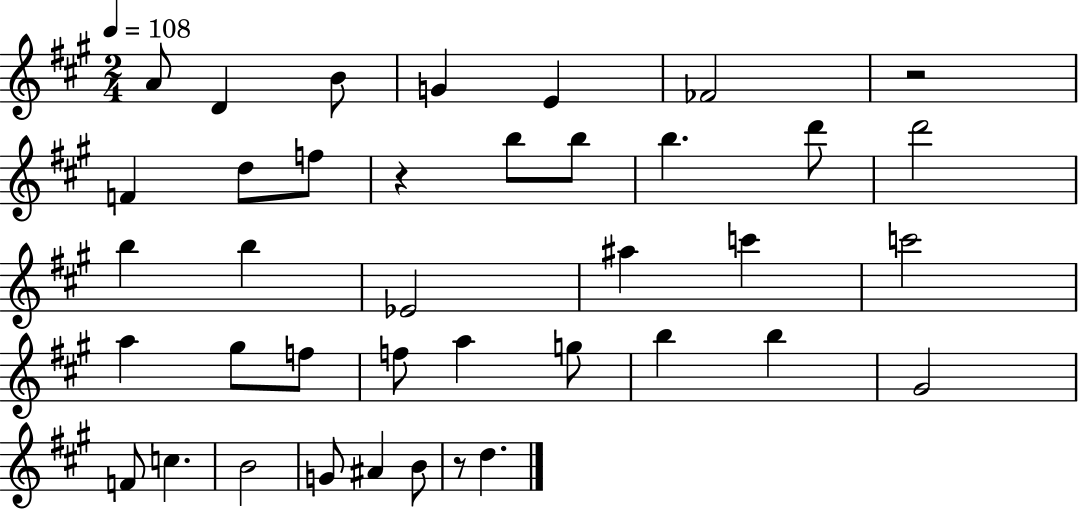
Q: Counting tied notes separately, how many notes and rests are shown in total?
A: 39